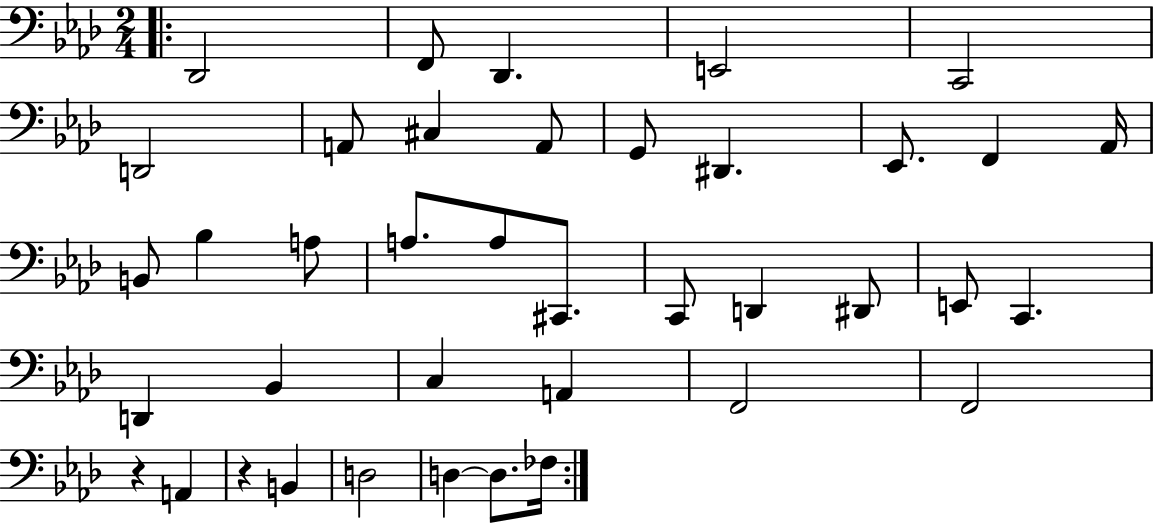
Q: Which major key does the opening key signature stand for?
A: Ab major